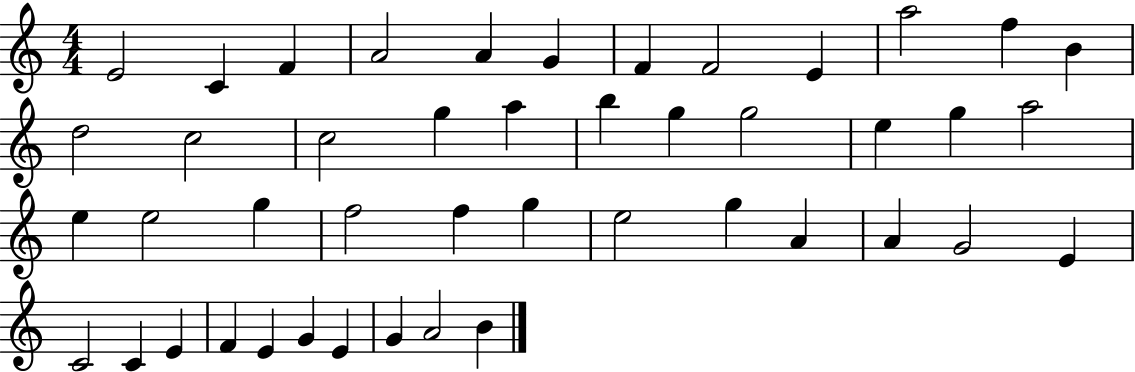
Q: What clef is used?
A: treble